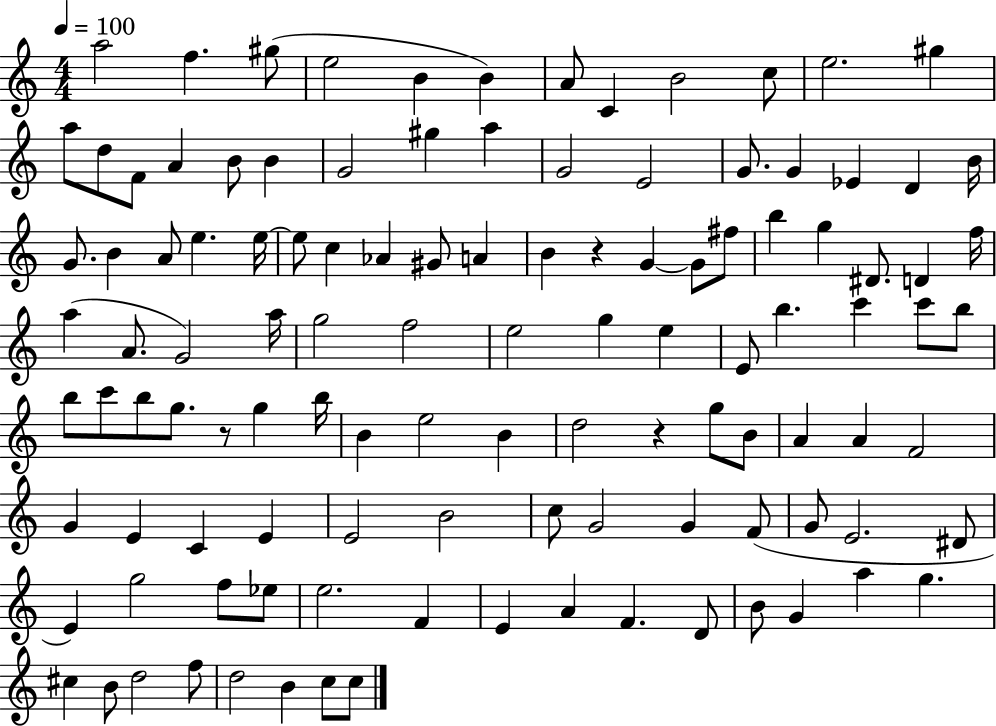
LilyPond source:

{
  \clef treble
  \numericTimeSignature
  \time 4/4
  \key c \major
  \tempo 4 = 100
  a''2 f''4. gis''8( | e''2 b'4 b'4) | a'8 c'4 b'2 c''8 | e''2. gis''4 | \break a''8 d''8 f'8 a'4 b'8 b'4 | g'2 gis''4 a''4 | g'2 e'2 | g'8. g'4 ees'4 d'4 b'16 | \break g'8. b'4 a'8 e''4. e''16~ | e''8 c''4 aes'4 gis'8 a'4 | b'4 r4 g'4~ g'8 fis''8 | b''4 g''4 dis'8. d'4 f''16 | \break a''4( a'8. g'2) a''16 | g''2 f''2 | e''2 g''4 e''4 | e'8 b''4. c'''4 c'''8 b''8 | \break b''8 c'''8 b''8 g''8. r8 g''4 b''16 | b'4 e''2 b'4 | d''2 r4 g''8 b'8 | a'4 a'4 f'2 | \break g'4 e'4 c'4 e'4 | e'2 b'2 | c''8 g'2 g'4 f'8( | g'8 e'2. dis'8 | \break e'4) g''2 f''8 ees''8 | e''2. f'4 | e'4 a'4 f'4. d'8 | b'8 g'4 a''4 g''4. | \break cis''4 b'8 d''2 f''8 | d''2 b'4 c''8 c''8 | \bar "|."
}